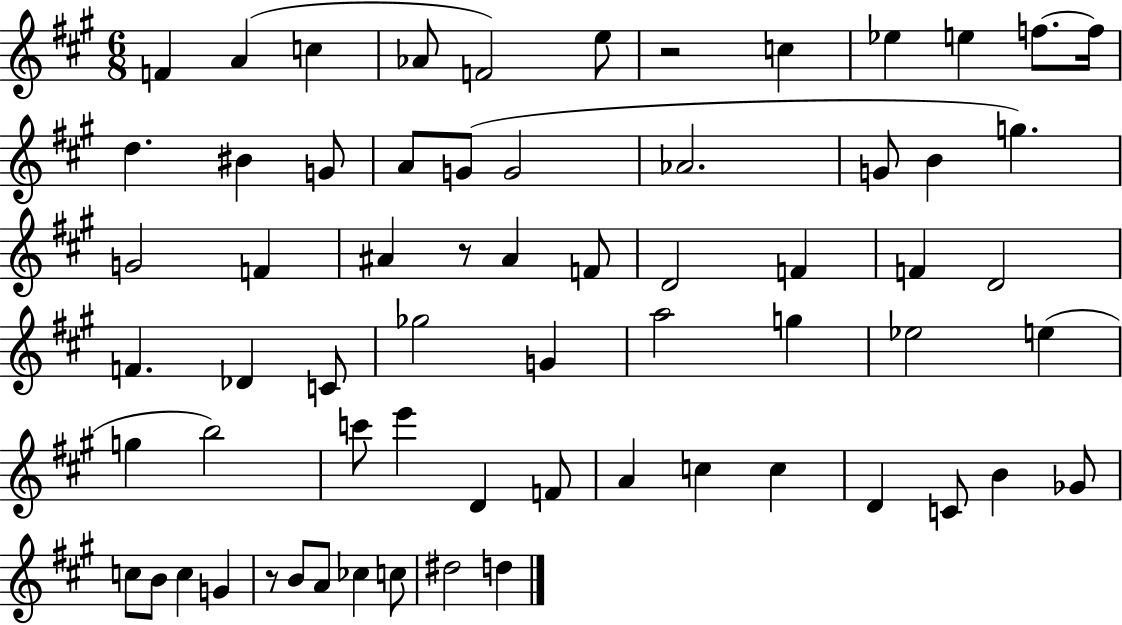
F4/q A4/q C5/q Ab4/e F4/h E5/e R/h C5/q Eb5/q E5/q F5/e. F5/s D5/q. B#4/q G4/e A4/e G4/e G4/h Ab4/h. G4/e B4/q G5/q. G4/h F4/q A#4/q R/e A#4/q F4/e D4/h F4/q F4/q D4/h F4/q. Db4/q C4/e Gb5/h G4/q A5/h G5/q Eb5/h E5/q G5/q B5/h C6/e E6/q D4/q F4/e A4/q C5/q C5/q D4/q C4/e B4/q Gb4/e C5/e B4/e C5/q G4/q R/e B4/e A4/e Cb5/q C5/e D#5/h D5/q